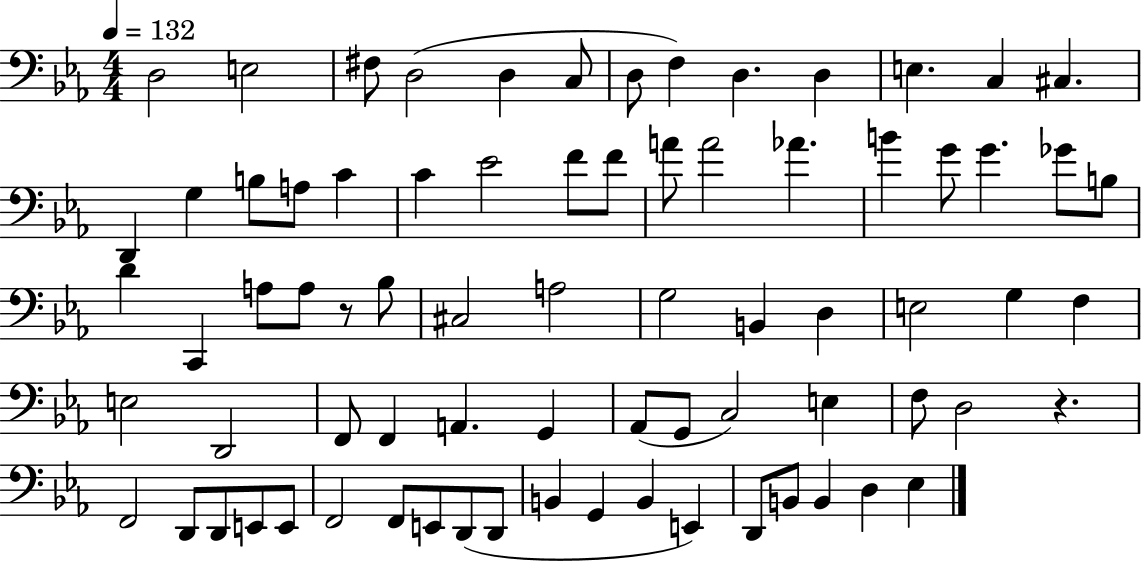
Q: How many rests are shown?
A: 2